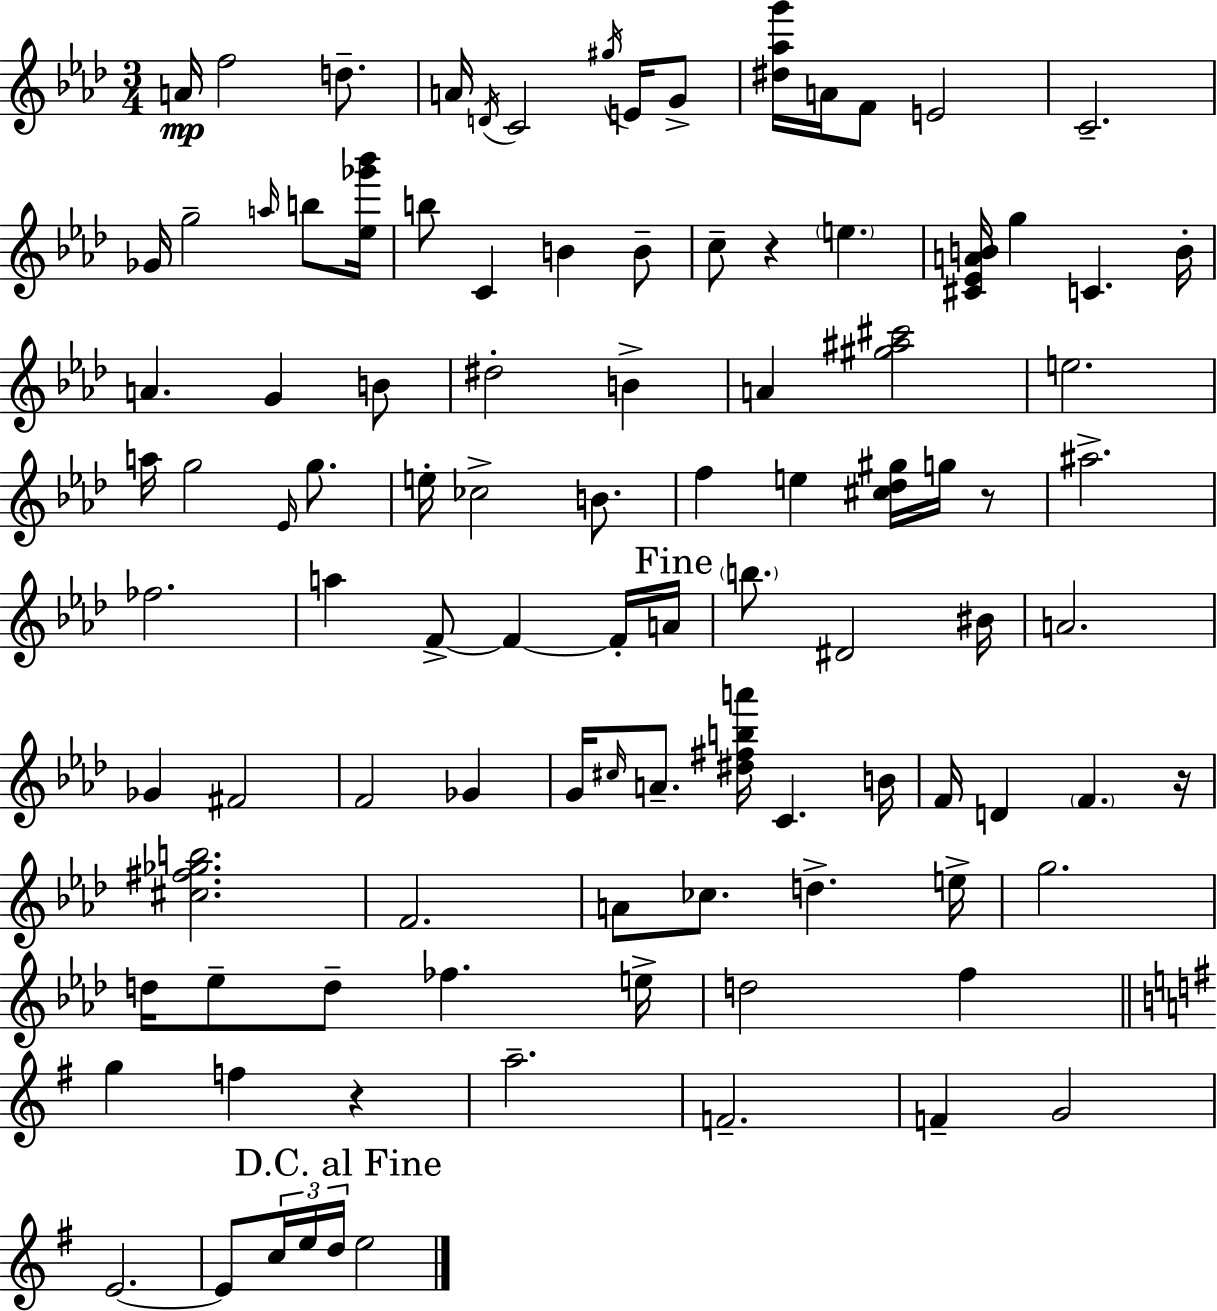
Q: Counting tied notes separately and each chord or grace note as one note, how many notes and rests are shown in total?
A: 102